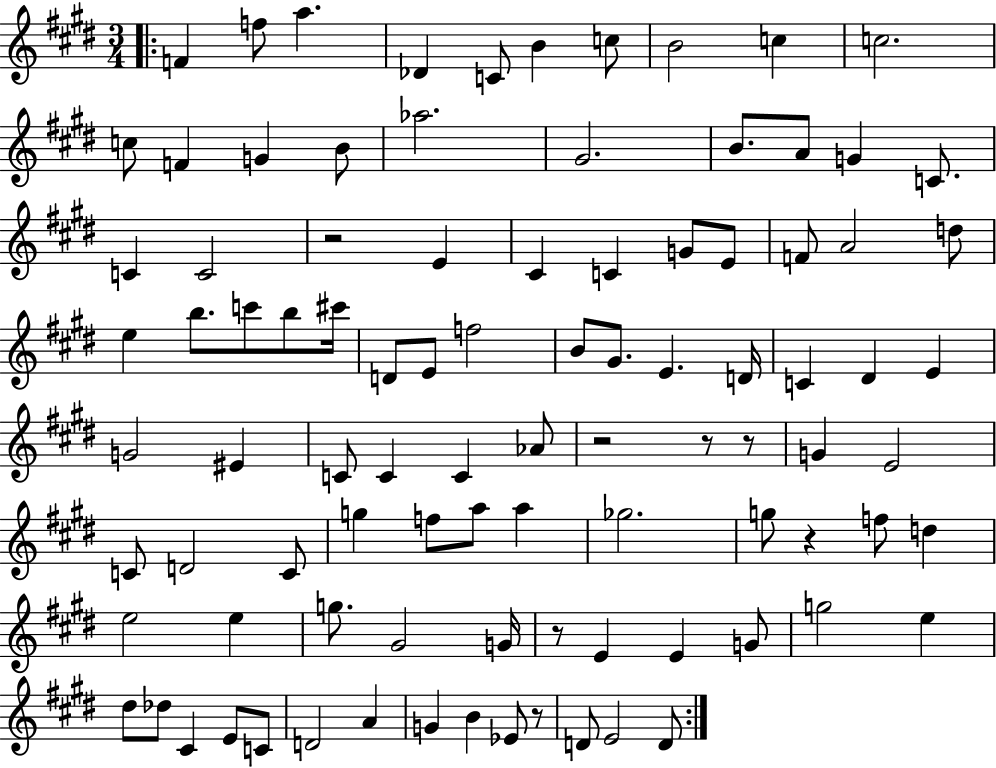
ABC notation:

X:1
T:
M:3/4
L:1/8
K:E
|: =F2 =f a3 | _D2 =C B2 =c | B4 =c2 | =c6 |
=c =F2 =G2 B | _a6 | G6 | B3/2 A =G2 =C3/2 |
=C2 =C4 | z4 E2 | C2 =C2 =G E | =F A4 =d |
e2 b3/2 =c' b ^c'/2 | =D E =f4 | B G3/2 E3 =D/2 | =C2 D2 E2 |
=G4 ^E2 | =C =C2 =C2 _A | z4 z z | =G2 E4 |
=C =D4 =C | =g2 =f a a2 | _g6 | =g z2 =f =d2 |
e4 e2 | =g3/2 ^G4 =G/2 | z E2 E2 =G | =g4 e2 |
d _d C2 E =C | =D4 A2 | =G2 B2 _E z | =D E4 =D :|